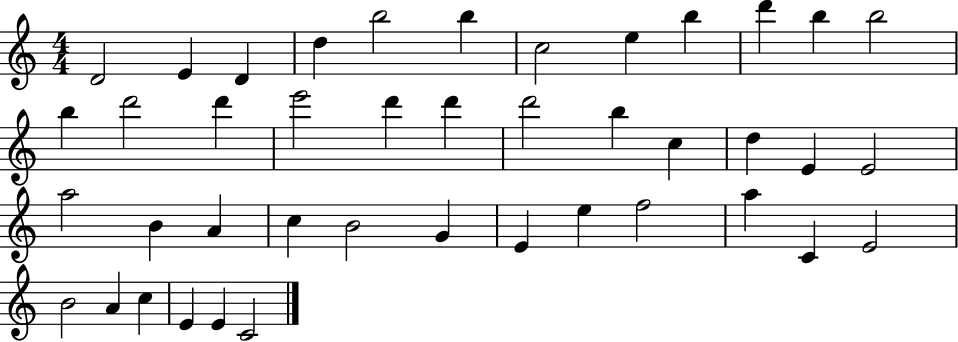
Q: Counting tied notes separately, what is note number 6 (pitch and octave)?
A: B5